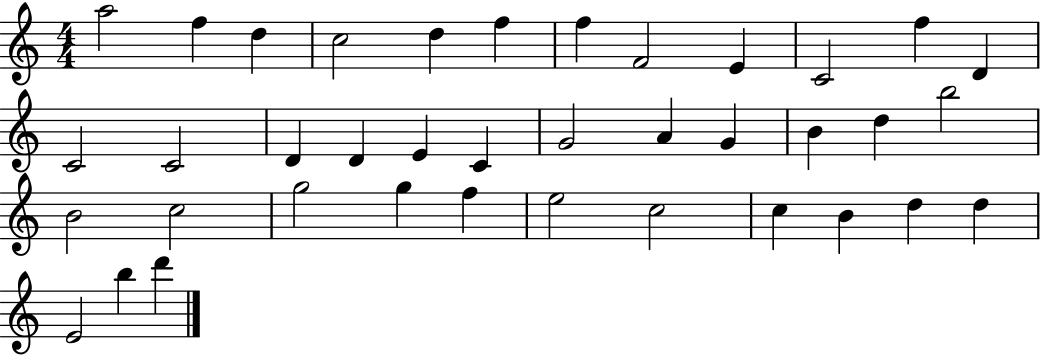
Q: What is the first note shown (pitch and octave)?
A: A5